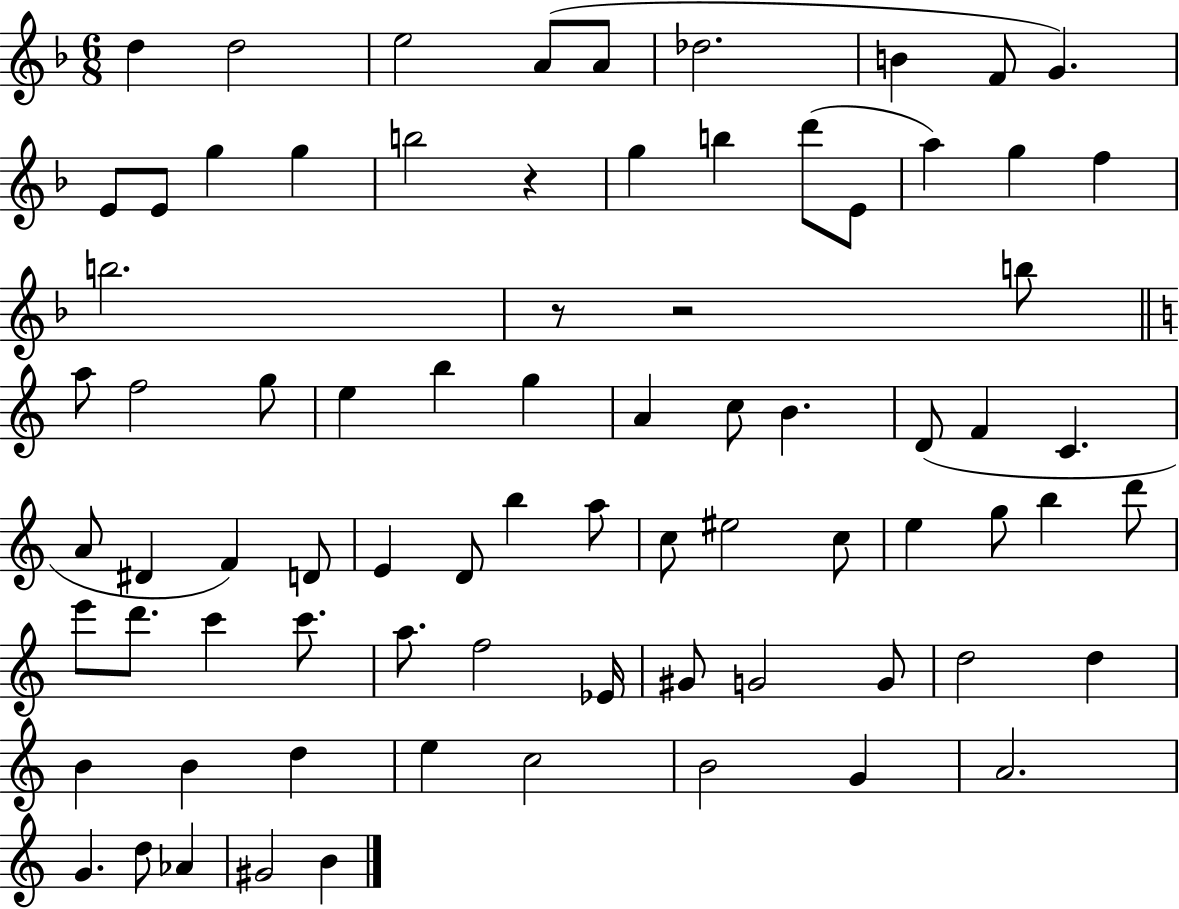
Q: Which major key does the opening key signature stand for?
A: F major